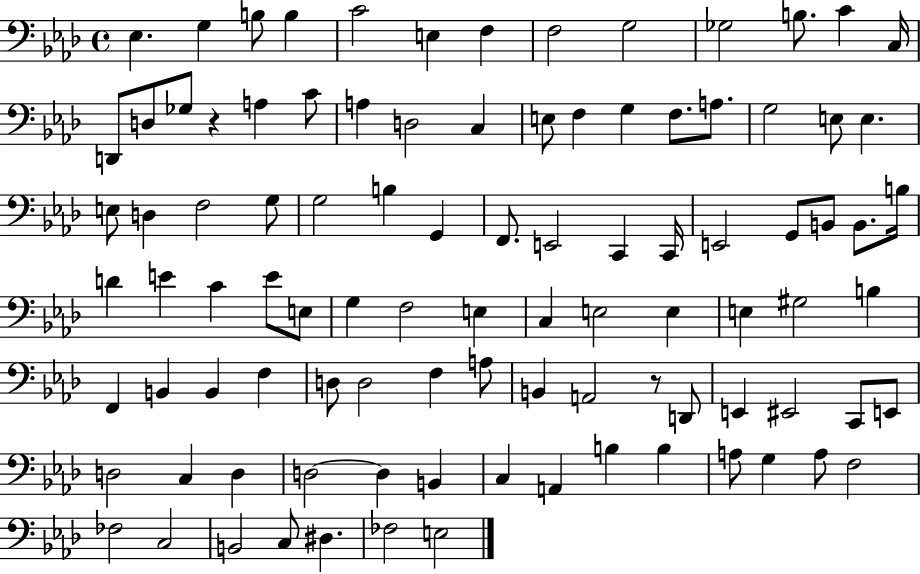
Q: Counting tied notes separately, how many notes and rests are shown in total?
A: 97